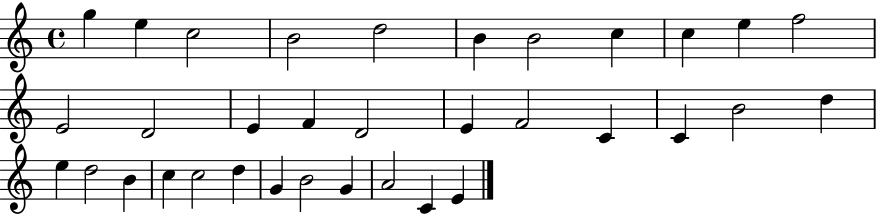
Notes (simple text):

G5/q E5/q C5/h B4/h D5/h B4/q B4/h C5/q C5/q E5/q F5/h E4/h D4/h E4/q F4/q D4/h E4/q F4/h C4/q C4/q B4/h D5/q E5/q D5/h B4/q C5/q C5/h D5/q G4/q B4/h G4/q A4/h C4/q E4/q